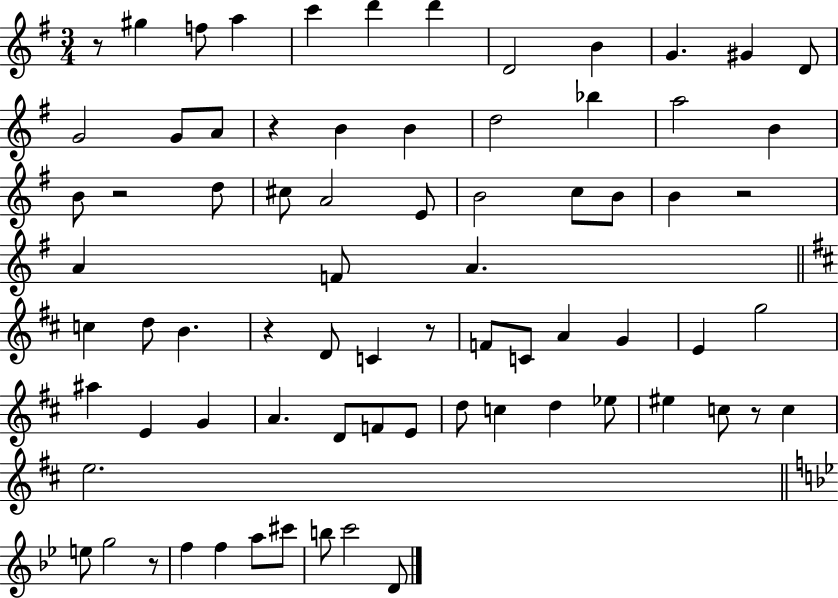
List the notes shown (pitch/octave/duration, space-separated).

R/e G#5/q F5/e A5/q C6/q D6/q D6/q D4/h B4/q G4/q. G#4/q D4/e G4/h G4/e A4/e R/q B4/q B4/q D5/h Bb5/q A5/h B4/q B4/e R/h D5/e C#5/e A4/h E4/e B4/h C5/e B4/e B4/q R/h A4/q F4/e A4/q. C5/q D5/e B4/q. R/q D4/e C4/q R/e F4/e C4/e A4/q G4/q E4/q G5/h A#5/q E4/q G4/q A4/q. D4/e F4/e E4/e D5/e C5/q D5/q Eb5/e E#5/q C5/e R/e C5/q E5/h. E5/e G5/h R/e F5/q F5/q A5/e C#6/e B5/e C6/h D4/e